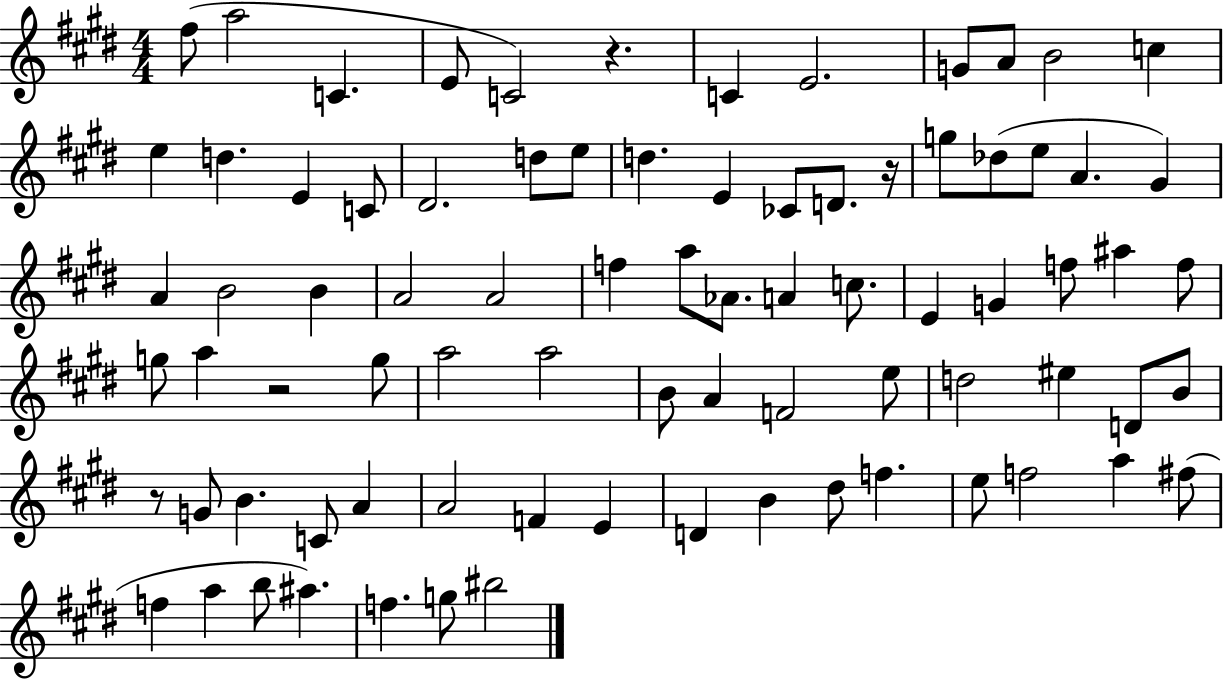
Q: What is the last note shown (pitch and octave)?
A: B#5